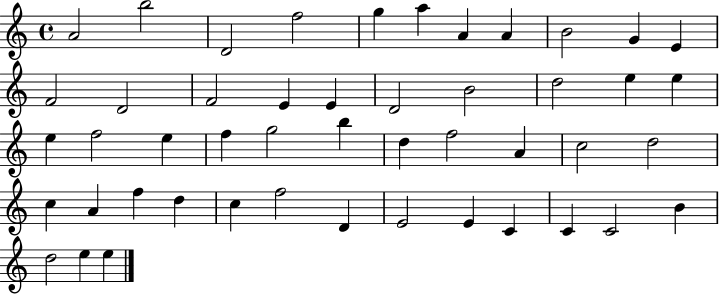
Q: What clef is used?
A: treble